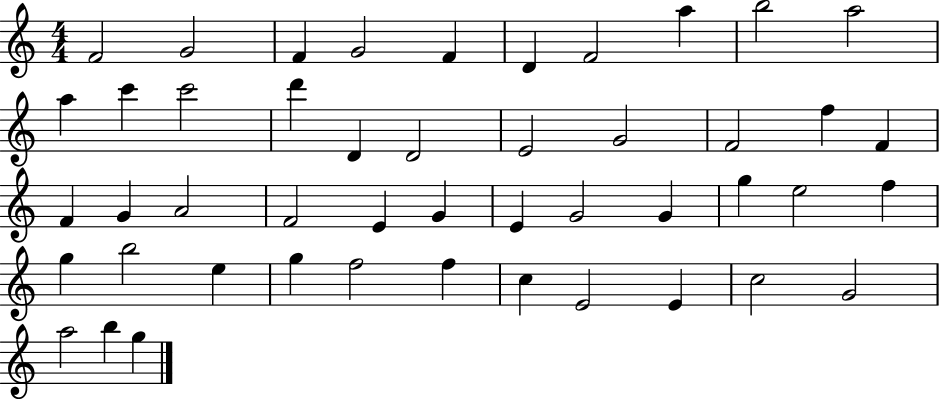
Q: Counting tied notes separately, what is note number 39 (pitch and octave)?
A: F5